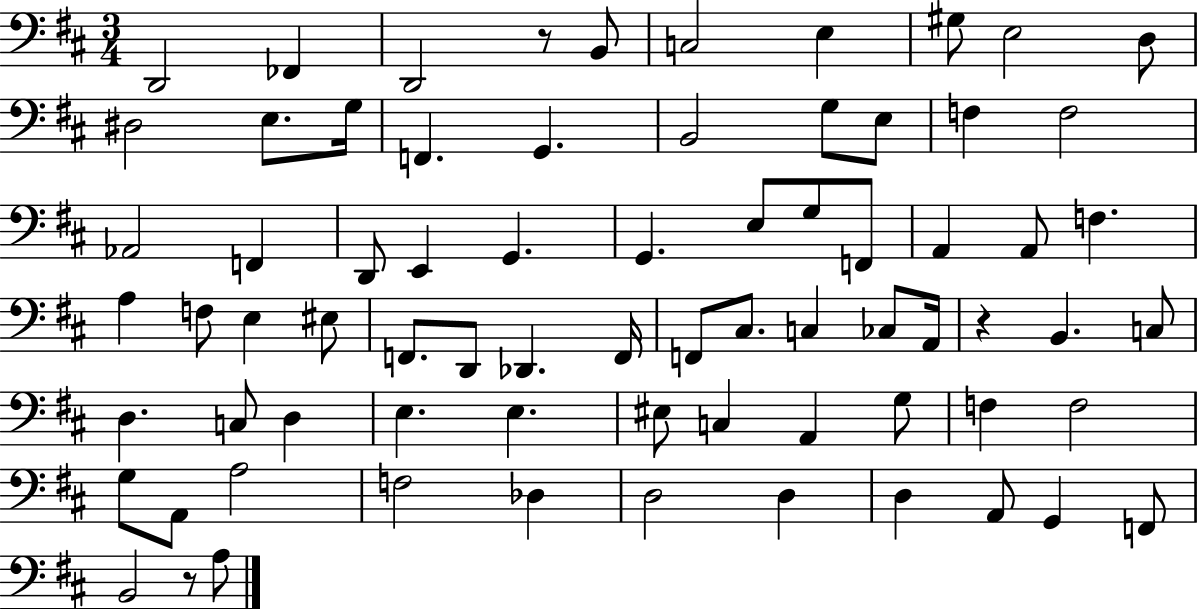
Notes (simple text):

D2/h Fb2/q D2/h R/e B2/e C3/h E3/q G#3/e E3/h D3/e D#3/h E3/e. G3/s F2/q. G2/q. B2/h G3/e E3/e F3/q F3/h Ab2/h F2/q D2/e E2/q G2/q. G2/q. E3/e G3/e F2/e A2/q A2/e F3/q. A3/q F3/e E3/q E#3/e F2/e. D2/e Db2/q. F2/s F2/e C#3/e. C3/q Cb3/e A2/s R/q B2/q. C3/e D3/q. C3/e D3/q E3/q. E3/q. E#3/e C3/q A2/q G3/e F3/q F3/h G3/e A2/e A3/h F3/h Db3/q D3/h D3/q D3/q A2/e G2/q F2/e B2/h R/e A3/e